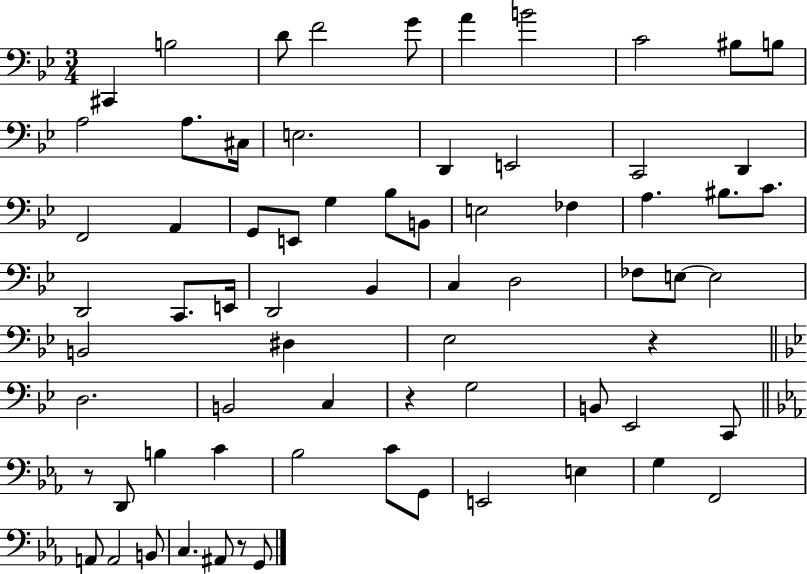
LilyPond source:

{
  \clef bass
  \numericTimeSignature
  \time 3/4
  \key bes \major
  cis,4 b2 | d'8 f'2 g'8 | a'4 b'2 | c'2 bis8 b8 | \break a2 a8. cis16 | e2. | d,4 e,2 | c,2 d,4 | \break f,2 a,4 | g,8 e,8 g4 bes8 b,8 | e2 fes4 | a4. bis8. c'8. | \break d,2 c,8. e,16 | d,2 bes,4 | c4 d2 | fes8 e8~ e2 | \break b,2 dis4 | ees2 r4 | \bar "||" \break \key g \minor d2. | b,2 c4 | r4 g2 | b,8 ees,2 c,8 | \break \bar "||" \break \key c \minor r8 d,8 b4 c'4 | bes2 c'8 g,8 | e,2 e4 | g4 f,2 | \break a,8 a,2 b,8 | c4. ais,8 r8 g,8 | \bar "|."
}